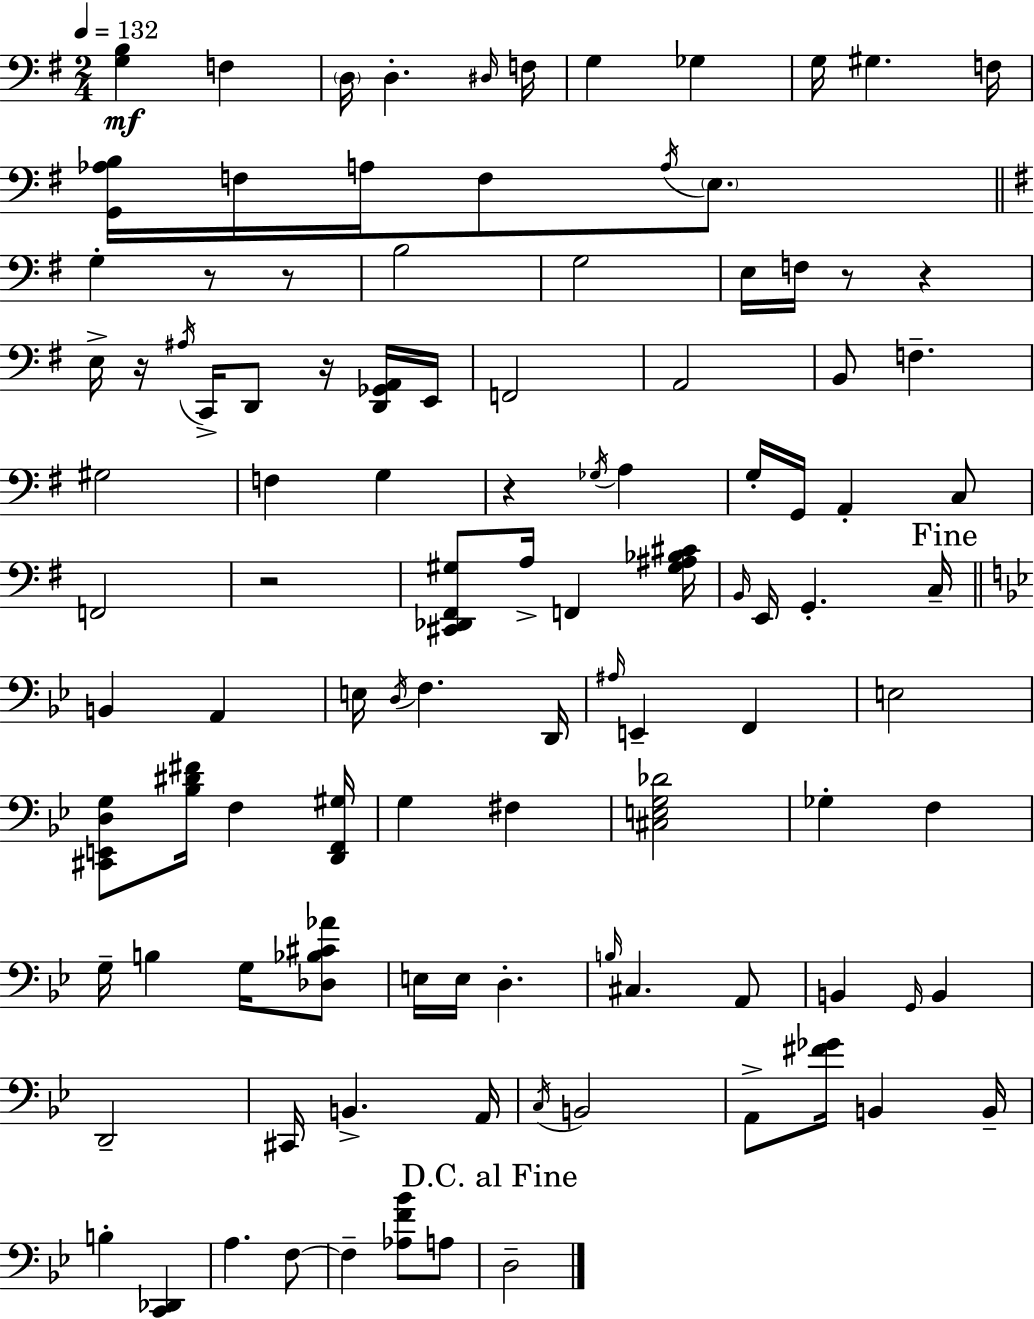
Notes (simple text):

[G3,B3]/q F3/q D3/s D3/q. {D#3/s} F3/s G3/q Gb3/q G3/s G#3/q. F3/s [G2,Ab3,B3]/s F3/s A3/s F3/e {A3/s} E3/e. G3/q R/e R/e B3/h G3/h E3/s F3/s R/e R/q E3/s R/s {A#3/s} C2/s D2/e R/s [D2,Gb2,A2]/s E2/s F2/h A2/h B2/e F3/q. G#3/h F3/q G3/q R/q {Gb3/s} A3/q G3/s G2/s A2/q C3/e F2/h R/h [C#2,Db2,F#2,G#3]/e A3/s F2/q [G#3,A#3,Bb3,C#4]/s {B2/s} E2/s G2/q. C3/s B2/q A2/q E3/s {D3/s} F3/q. D2/s {A#3/s} E2/q F2/q E3/h [C#2,E2,D3,G3]/e [Bb3,D#4,F#4]/s F3/q [D2,F2,G#3]/s G3/q F#3/q [C#3,E3,G3,Db4]/h Gb3/q F3/q G3/s B3/q G3/s [Db3,Bb3,C#4,Ab4]/e E3/s E3/s D3/q. {B3/s} C#3/q. A2/e B2/q {G2/s} B2/q D2/h C#2/s B2/q. A2/s {C3/s} B2/h A2/e [F#4,Gb4]/s B2/q B2/s B3/q [C2,Db2]/q A3/q. F3/e F3/q [Ab3,F4,Bb4]/e A3/e D3/h